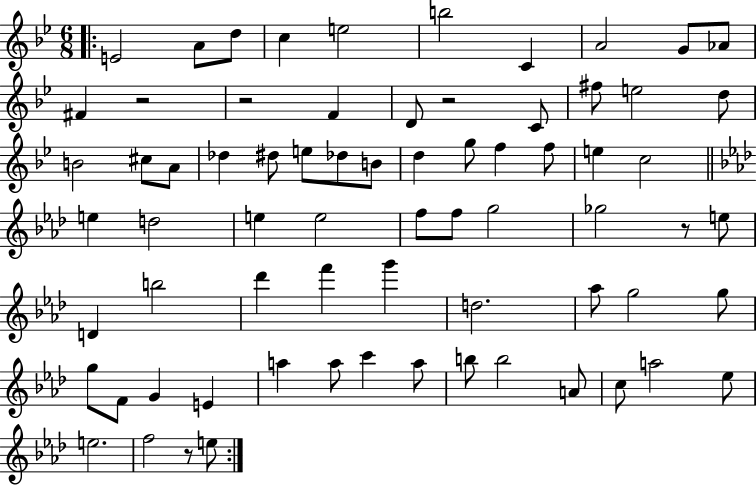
{
  \clef treble
  \numericTimeSignature
  \time 6/8
  \key bes \major
  \repeat volta 2 { \bar ".|:" e'2 a'8 d''8 | c''4 e''2 | b''2 c'4 | a'2 g'8 aes'8 | \break fis'4 r2 | r2 f'4 | d'8 r2 c'8 | fis''8 e''2 d''8 | \break b'2 cis''8 a'8 | des''4 dis''8 e''8 des''8 b'8 | d''4 g''8 f''4 f''8 | e''4 c''2 | \break \bar "||" \break \key aes \major e''4 d''2 | e''4 e''2 | f''8 f''8 g''2 | ges''2 r8 e''8 | \break d'4 b''2 | des'''4 f'''4 g'''4 | d''2. | aes''8 g''2 g''8 | \break g''8 f'8 g'4 e'4 | a''4 a''8 c'''4 a''8 | b''8 b''2 a'8 | c''8 a''2 ees''8 | \break e''2. | f''2 r8 e''8 | }
}